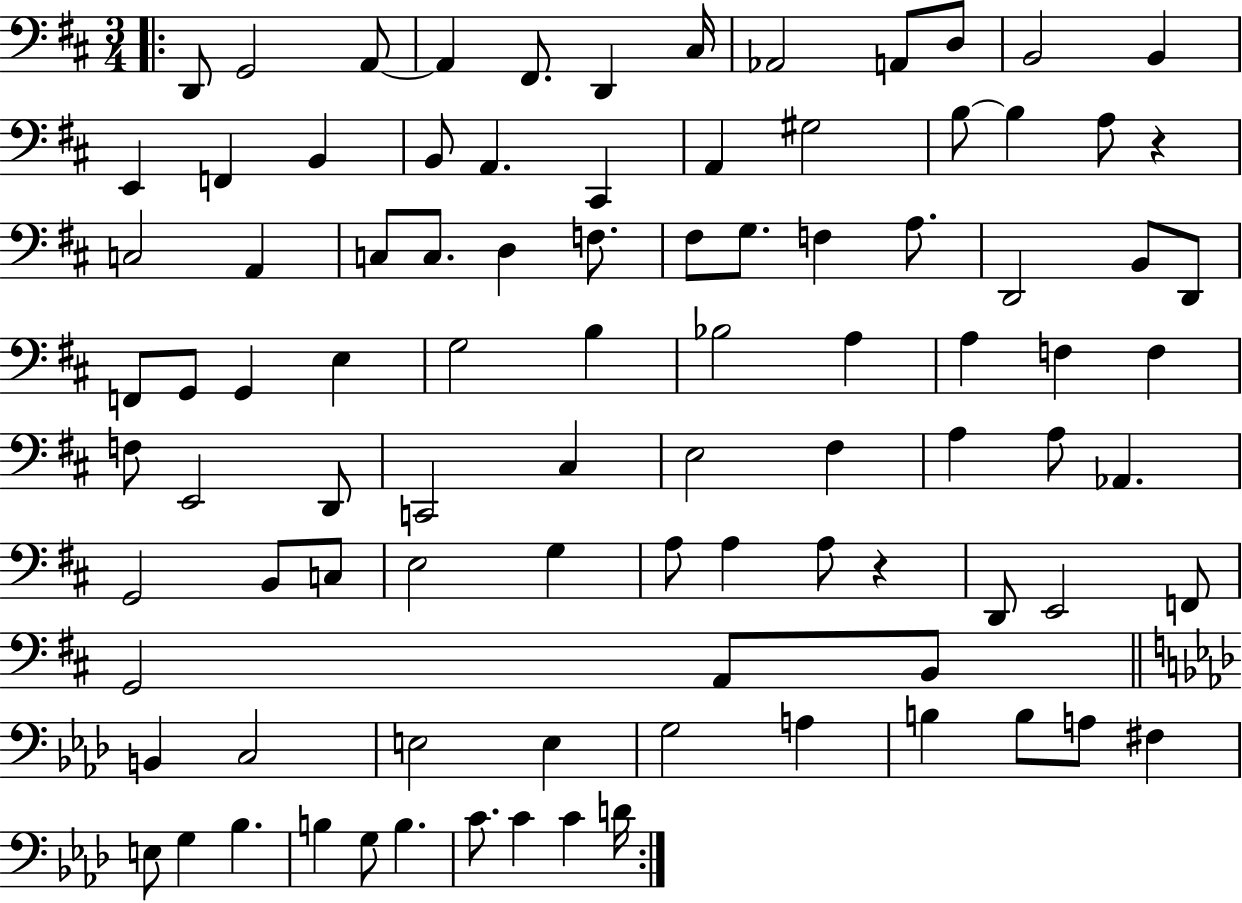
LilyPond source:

{
  \clef bass
  \numericTimeSignature
  \time 3/4
  \key d \major
  \repeat volta 2 { \bar ".|:" d,8 g,2 a,8~ | a,4 fis,8. d,4 cis16 | aes,2 a,8 d8 | b,2 b,4 | \break e,4 f,4 b,4 | b,8 a,4. cis,4 | a,4 gis2 | b8~ b4 a8 r4 | \break c2 a,4 | c8 c8. d4 f8. | fis8 g8. f4 a8. | d,2 b,8 d,8 | \break f,8 g,8 g,4 e4 | g2 b4 | bes2 a4 | a4 f4 f4 | \break f8 e,2 d,8 | c,2 cis4 | e2 fis4 | a4 a8 aes,4. | \break g,2 b,8 c8 | e2 g4 | a8 a4 a8 r4 | d,8 e,2 f,8 | \break g,2 a,8 b,8 | \bar "||" \break \key aes \major b,4 c2 | e2 e4 | g2 a4 | b4 b8 a8 fis4 | \break e8 g4 bes4. | b4 g8 b4. | c'8. c'4 c'4 d'16 | }
}